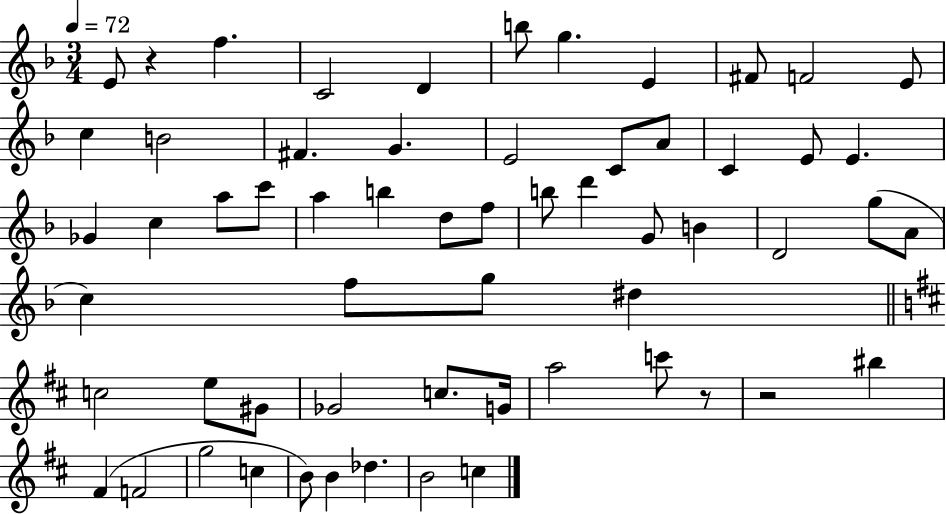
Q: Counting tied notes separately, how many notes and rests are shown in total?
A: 60